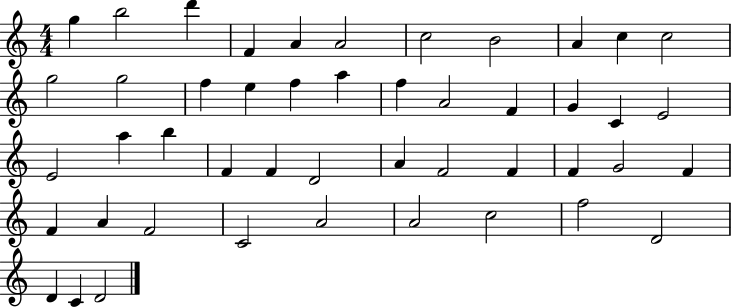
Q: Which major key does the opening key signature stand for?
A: C major